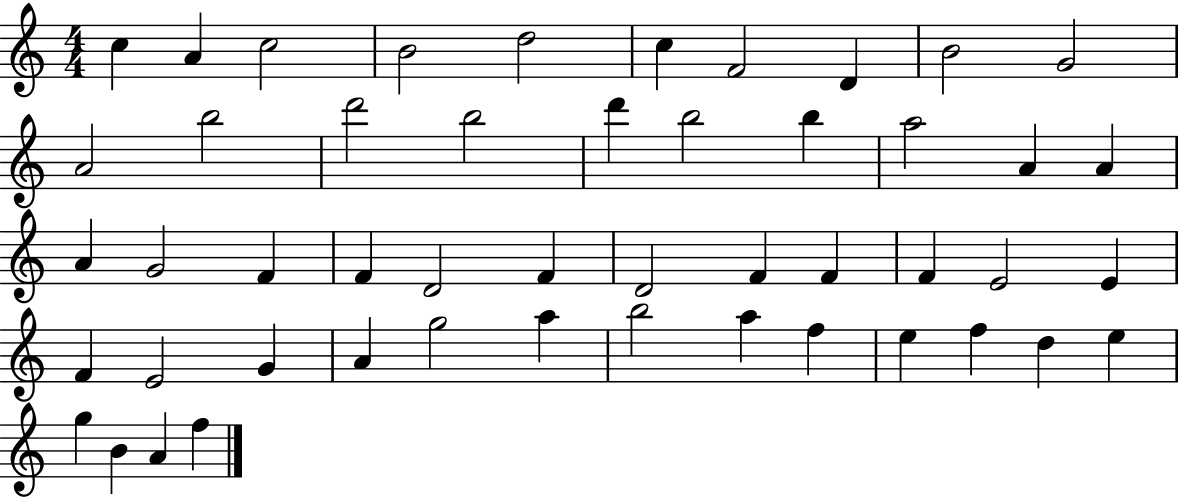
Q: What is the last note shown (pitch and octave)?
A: F5